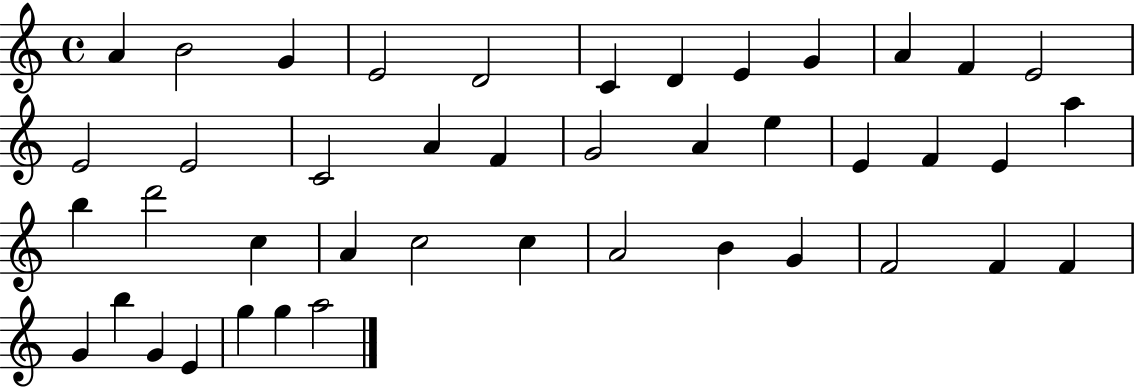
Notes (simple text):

A4/q B4/h G4/q E4/h D4/h C4/q D4/q E4/q G4/q A4/q F4/q E4/h E4/h E4/h C4/h A4/q F4/q G4/h A4/q E5/q E4/q F4/q E4/q A5/q B5/q D6/h C5/q A4/q C5/h C5/q A4/h B4/q G4/q F4/h F4/q F4/q G4/q B5/q G4/q E4/q G5/q G5/q A5/h